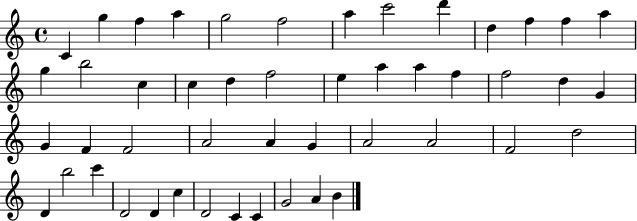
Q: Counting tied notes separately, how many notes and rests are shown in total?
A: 48